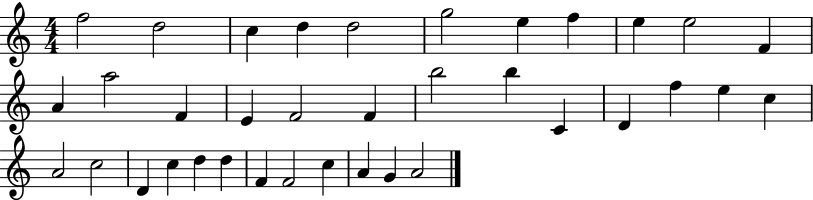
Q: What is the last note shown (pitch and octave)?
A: A4